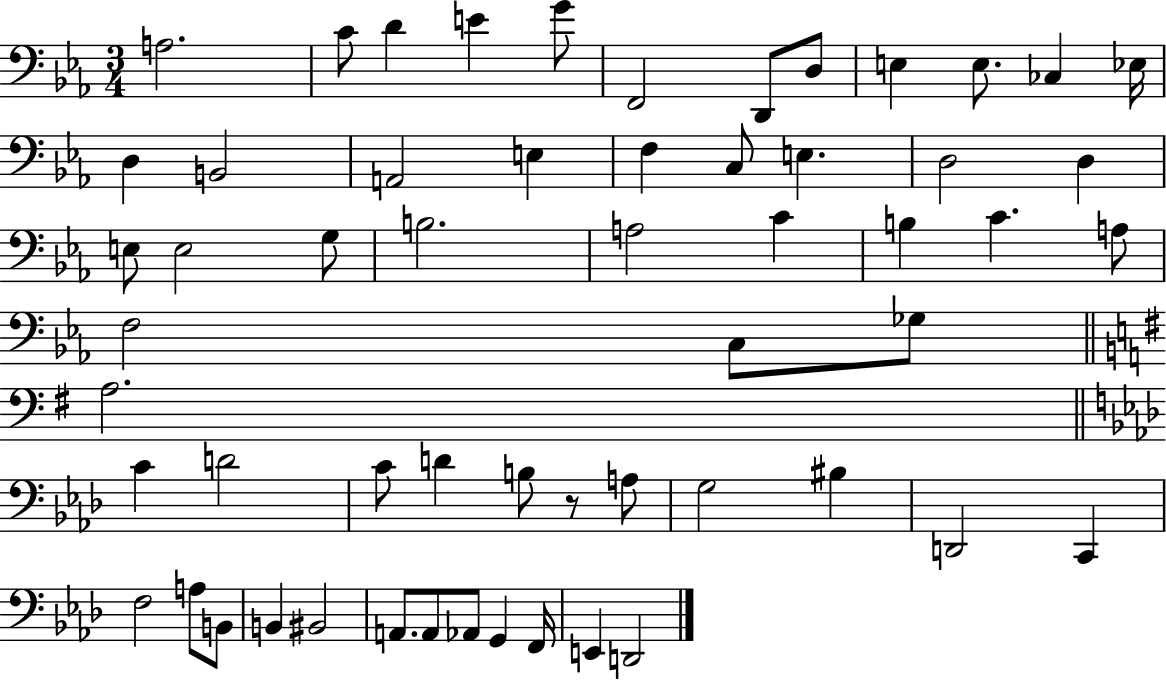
{
  \clef bass
  \numericTimeSignature
  \time 3/4
  \key ees \major
  a2. | c'8 d'4 e'4 g'8 | f,2 d,8 d8 | e4 e8. ces4 ees16 | \break d4 b,2 | a,2 e4 | f4 c8 e4. | d2 d4 | \break e8 e2 g8 | b2. | a2 c'4 | b4 c'4. a8 | \break f2 c8 ges8 | \bar "||" \break \key e \minor a2. | \bar "||" \break \key aes \major c'4 d'2 | c'8 d'4 b8 r8 a8 | g2 bis4 | d,2 c,4 | \break f2 a8 b,8 | b,4 bis,2 | a,8. a,8 aes,8 g,4 f,16 | e,4 d,2 | \break \bar "|."
}